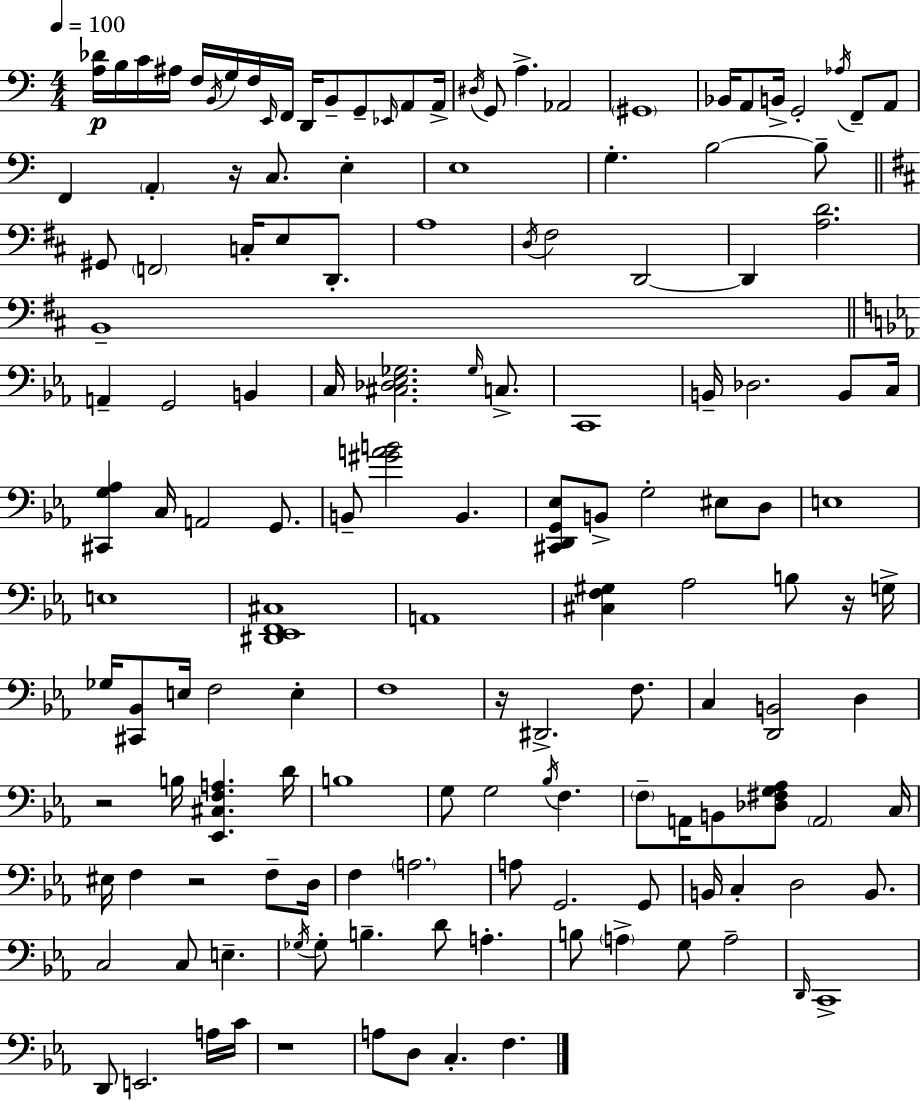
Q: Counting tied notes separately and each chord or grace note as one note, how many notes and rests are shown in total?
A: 146